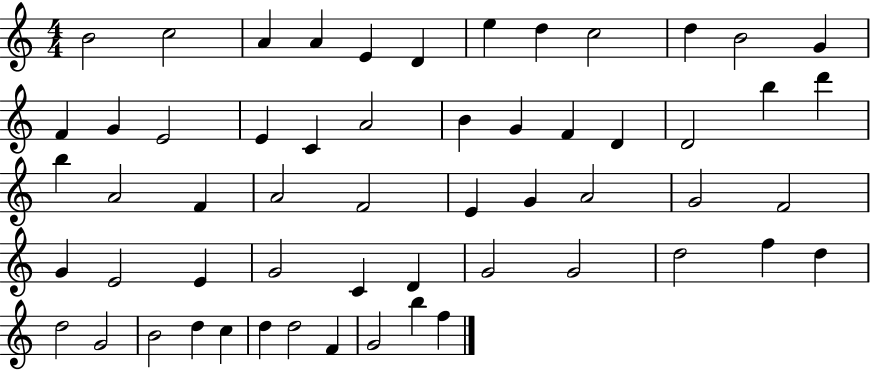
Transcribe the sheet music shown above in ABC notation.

X:1
T:
M:4/4
L:1/8
K:C
B4 c4 | A2 A2 E2 D2 | e2 d2 c4 | d2 B4 G2 |
F2 G2 E4 | E2 C2 A4 | B2 G2 F2 D2 | D4 b2 d'2 |
b2 A4 F2 | A4 F4 | E2 G2 A4 | G4 F4 |
G2 E4 E2 | G4 C2 D2 | G4 G4 | d4 f2 d2 |
d4 G4 | B4 d2 c2 | d2 d4 F2 | G4 b2 f2 |]